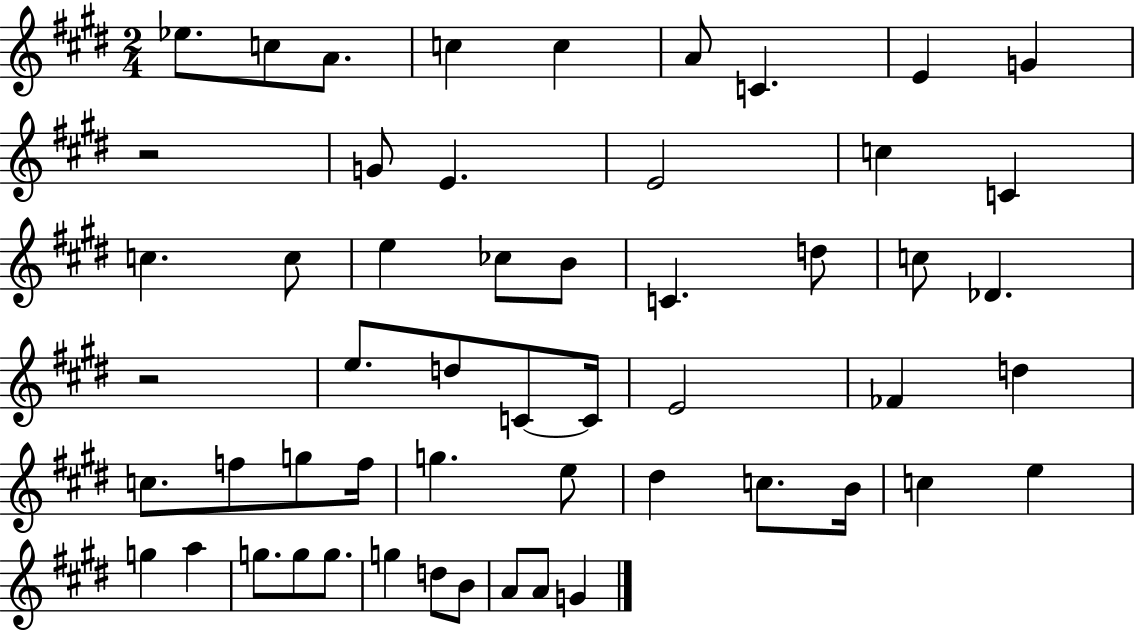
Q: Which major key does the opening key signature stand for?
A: E major